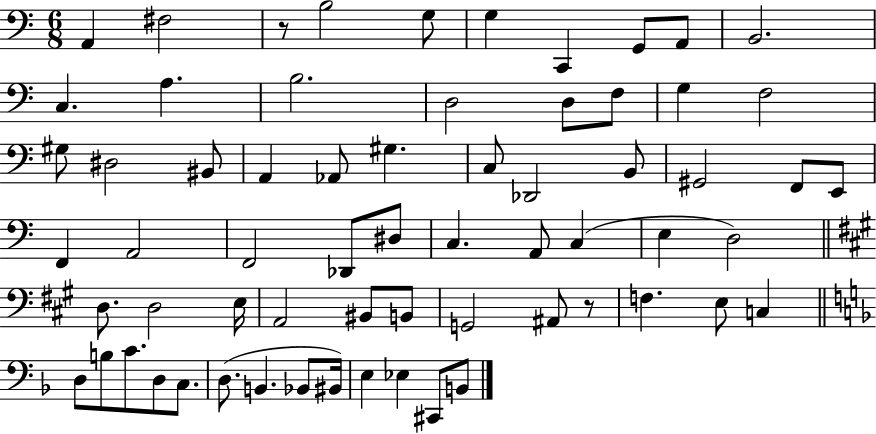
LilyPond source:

{
  \clef bass
  \numericTimeSignature
  \time 6/8
  \key c \major
  a,4 fis2 | r8 b2 g8 | g4 c,4 g,8 a,8 | b,2. | \break c4. a4. | b2. | d2 d8 f8 | g4 f2 | \break gis8 dis2 bis,8 | a,4 aes,8 gis4. | c8 des,2 b,8 | gis,2 f,8 e,8 | \break f,4 a,2 | f,2 des,8 dis8 | c4. a,8 c4( | e4 d2) | \break \bar "||" \break \key a \major d8. d2 e16 | a,2 bis,8 b,8 | g,2 ais,8 r8 | f4. e8 c4 | \break \bar "||" \break \key d \minor d8 b8 c'8. d8 c8. | d8.( b,4. bes,8 bis,16) | e4 ees4 cis,8 b,8 | \bar "|."
}